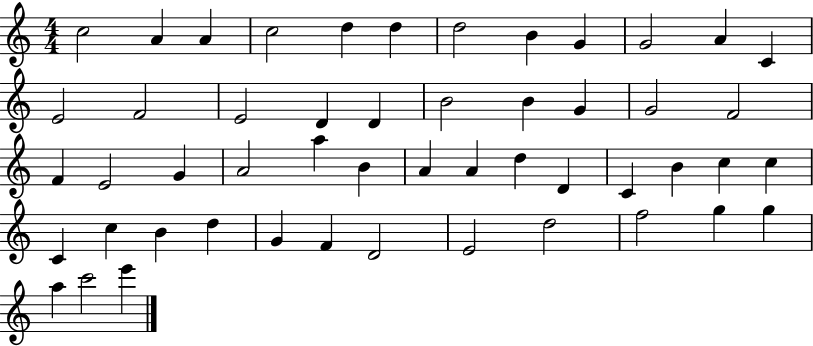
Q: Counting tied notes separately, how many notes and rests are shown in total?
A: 51